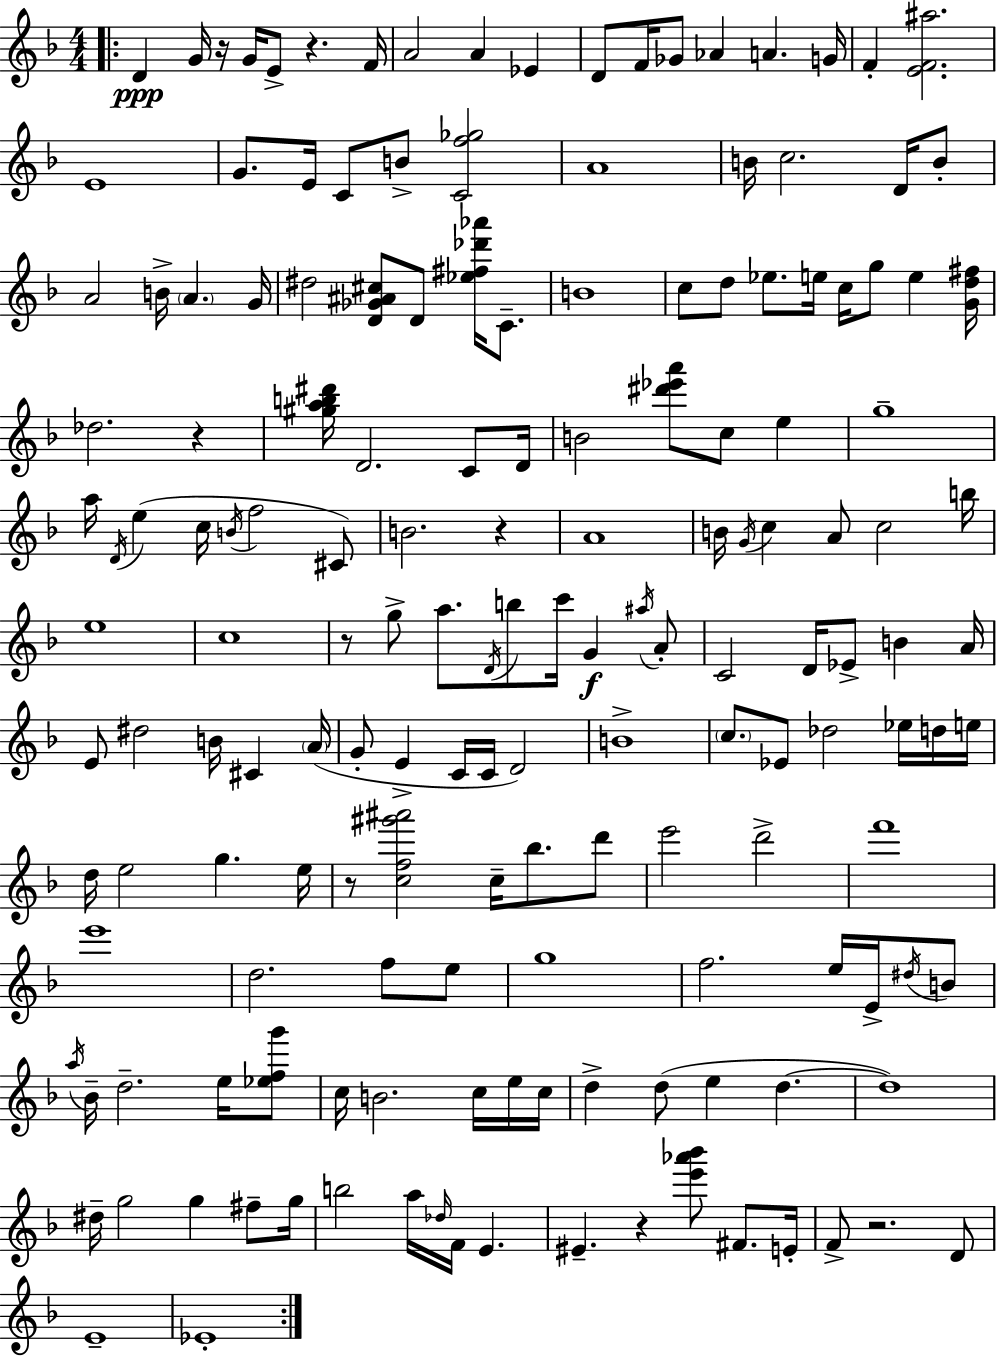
{
  \clef treble
  \numericTimeSignature
  \time 4/4
  \key d \minor
  \repeat volta 2 { \bar ".|:" d'4\ppp g'16 r16 g'16 e'8-> r4. f'16 | a'2 a'4 ees'4 | d'8 f'16 ges'8 aes'4 a'4. g'16 | f'4-. <e' f' ais''>2. | \break e'1 | g'8. e'16 c'8 b'8-> <c' f'' ges''>2 | a'1 | b'16 c''2. d'16 b'8-. | \break a'2 b'16-> \parenthesize a'4. g'16 | dis''2 <d' ges' ais' cis''>8 d'8 <ees'' fis'' des''' aes'''>16 c'8.-- | b'1 | c''8 d''8 ees''8. e''16 c''16 g''8 e''4 <g' d'' fis''>16 | \break des''2. r4 | <gis'' a'' b'' dis'''>16 d'2. c'8 d'16 | b'2 <dis''' ees''' a'''>8 c''8 e''4 | g''1-- | \break a''16 \acciaccatura { d'16 }( e''4 c''16 \acciaccatura { b'16 } f''2 cis'8) | b'2. r4 | a'1 | b'16 \acciaccatura { g'16 } c''4 a'8 c''2 b''16 | \break e''1 | c''1 | r8 g''8-> a''8. \acciaccatura { d'16 } b''8 c'''16 g'4\f \acciaccatura { ais''16 } a'8-. | c'2 d'16 ees'8-> b'4 a'16 | \break e'8 dis''2 b'16 cis'4 \parenthesize a'16( | g'8-. e'4-> c'16 c'16 d'2) | b'1-> | \parenthesize c''8. ees'8 des''2 ees''16 d''16 e''16 | \break d''16 e''2 g''4. e''16 | r8 <c'' f'' gis''' ais'''>2 c''16-- bes''8. d'''8 | e'''2 d'''2-> | f'''1 | \break e'''1 | d''2. f''8 e''8 | g''1 | f''2. e''16 e'16-> \acciaccatura { dis''16 } b'8 | \break \acciaccatura { a''16 } bes'16-- d''2.-- e''16 <ees'' f'' g'''>8 | c''16 b'2. c''16 e''16 c''16 | d''4-> d''8( e''4 d''4.~ | d''1) | \break dis''16-- g''2 g''4 fis''8-- g''16 | b''2 a''16 \grace { des''16 } f'16 e'4. | eis'4.-- r4 <e''' aes''' bes'''>8 fis'8. e'16-. | f'8-> r2. d'8 | \break e'1-- | ees'1-. | }
}